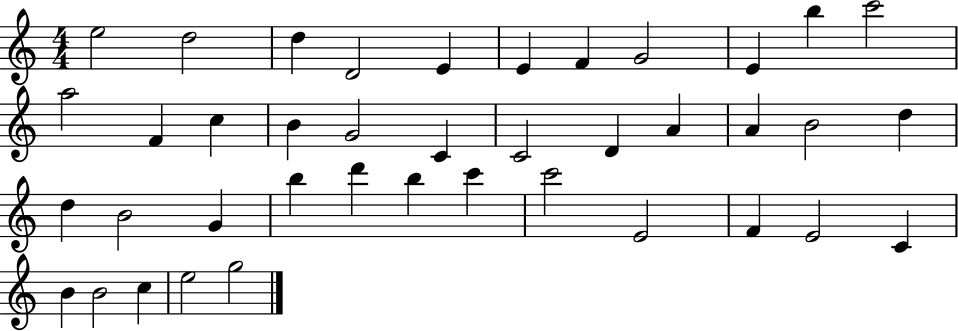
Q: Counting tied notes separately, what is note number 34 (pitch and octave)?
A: E4